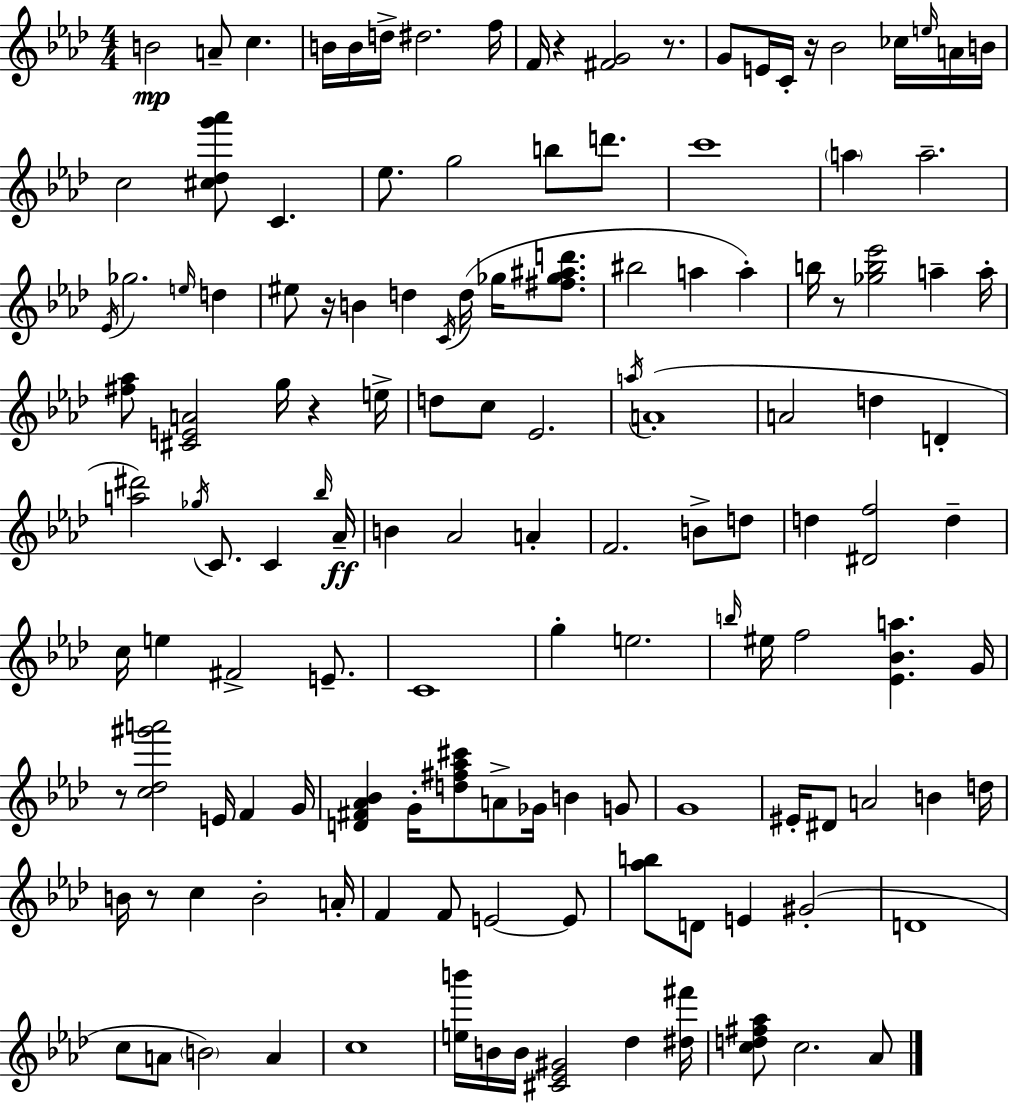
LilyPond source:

{
  \clef treble
  \numericTimeSignature
  \time 4/4
  \key aes \major
  b'2\mp a'8-- c''4. | b'16 b'16 d''16-> dis''2. f''16 | f'16 r4 <fis' g'>2 r8. | g'8 e'16 c'16-. r16 bes'2 ces''16 \grace { e''16 } a'16 b'16 | \break c''2 <cis'' des'' g''' aes'''>8 c'4. | ees''8. g''2 b''8 d'''8. | c'''1 | \parenthesize a''4 a''2.-- | \break \acciaccatura { ees'16 } ges''2. \grace { e''16 } d''4 | eis''8 r16 b'4 d''4 \acciaccatura { c'16 } d''16( ges''16 <fis'' ges'' ais'' d'''>8. | bis''2 a''4 a''4-.) | b''16 r8 <ges'' b'' ees'''>2 a''4-- a''16-. | \break <fis'' aes''>8 <cis' e' a'>2 g''16 r4 e''16-> | d''8 c''8 ees'2. | \acciaccatura { a''16 }( a'1-. | a'2 d''4 d'4-. | \break <a'' dis'''>2) \acciaccatura { ges''16 } c'8. c'4 \grace { bes''16 }\ff aes'16-- | b'4 aes'2 a'4-. | f'2. b'8-> d''8 | d''4 <dis' f''>2 d''4-- | \break c''16 e''4 fis'2-> e'8.-- | c'1 | g''4-. e''2. | \grace { b''16 } eis''16 f''2 <ees' bes' a''>4. g'16 | \break r8 <c'' des'' gis''' a'''>2 e'16 f'4 g'16 | <d' fis' aes' bes'>4 g'16-. <d'' fis'' aes'' cis'''>8 a'8-> ges'16 b'4 g'8 | g'1 | eis'16-. dis'8 a'2 b'4 d''16 | \break b'16 r8 c''4 b'2-. a'16-. | f'4 f'8 e'2~ e'8 | <aes'' b''>8 d'8 e'4 gis'2-.( | d'1 | \break c''8 a'8 \parenthesize b'2) a'4 | c''1 | <e'' b'''>16 b'16 b'16 <cis' ees' gis'>2 des''4 <dis'' fis'''>16 | <c'' d'' fis'' aes''>8 c''2. aes'8 | \break \bar "|."
}